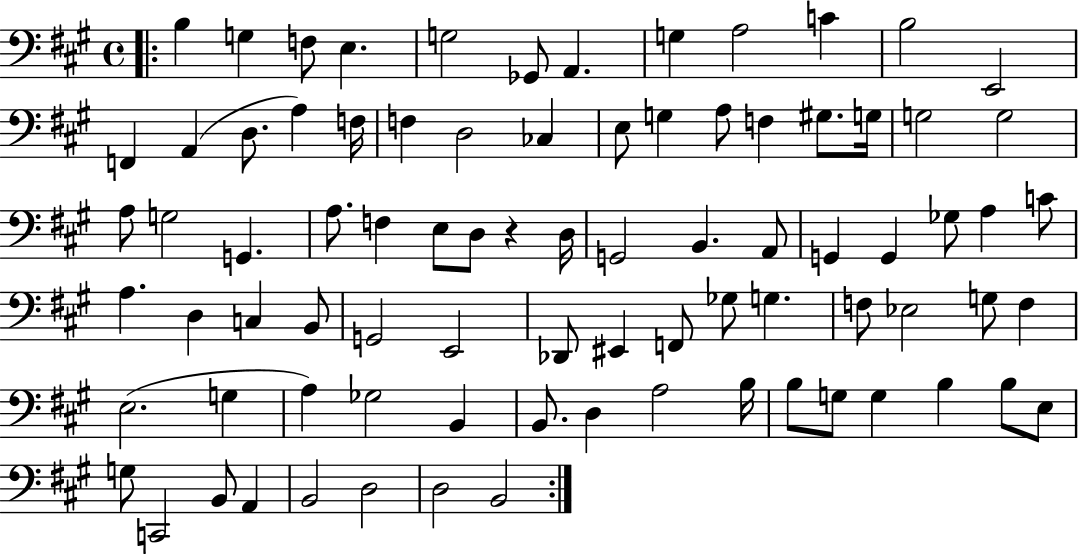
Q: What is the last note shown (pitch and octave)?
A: B2